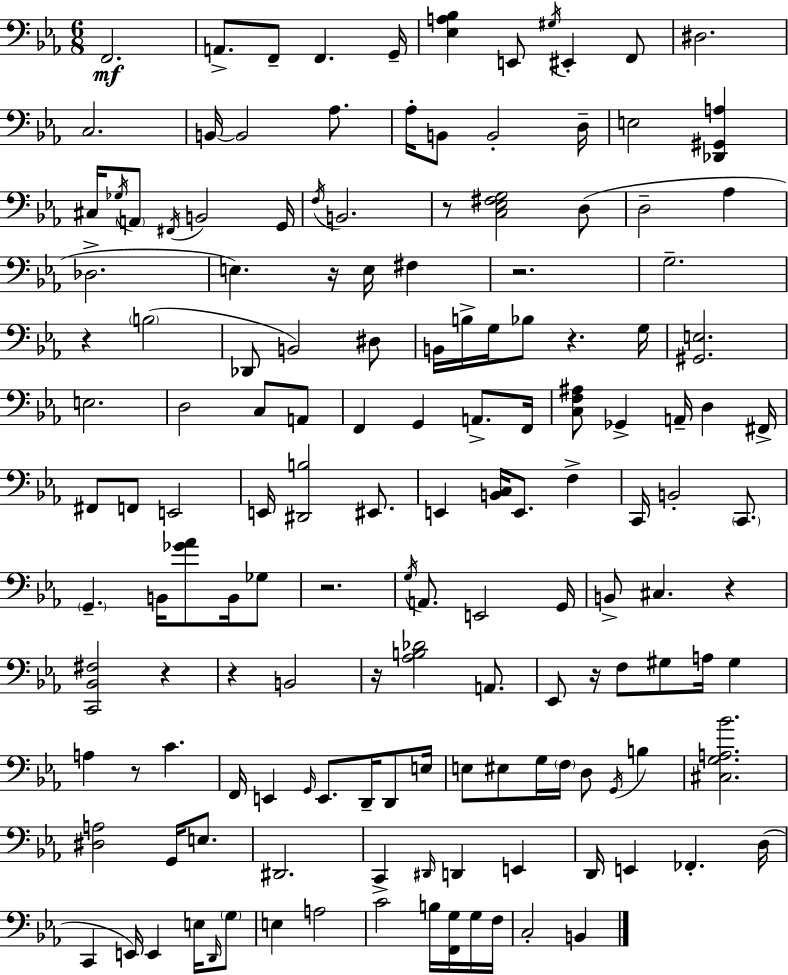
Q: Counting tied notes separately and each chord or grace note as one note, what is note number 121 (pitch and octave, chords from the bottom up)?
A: E2